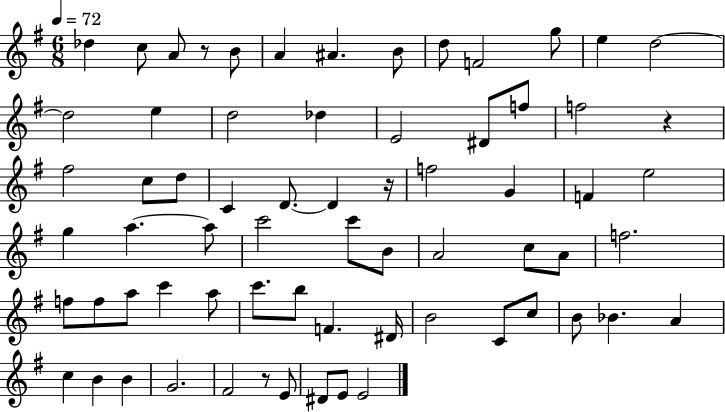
Db5/q C5/e A4/e R/e B4/e A4/q A#4/q. B4/e D5/e F4/h G5/e E5/q D5/h D5/h E5/q D5/h Db5/q E4/h D#4/e F5/e F5/h R/q F#5/h C5/e D5/e C4/q D4/e. D4/q R/s F5/h G4/q F4/q E5/h G5/q A5/q. A5/e C6/h C6/e B4/e A4/h C5/e A4/e F5/h. F5/e F5/e A5/e C6/q A5/e C6/e. B5/e F4/q. D#4/s B4/h C4/e C5/e B4/e Bb4/q. A4/q C5/q B4/q B4/q G4/h. F#4/h R/e E4/e D#4/e E4/e E4/h